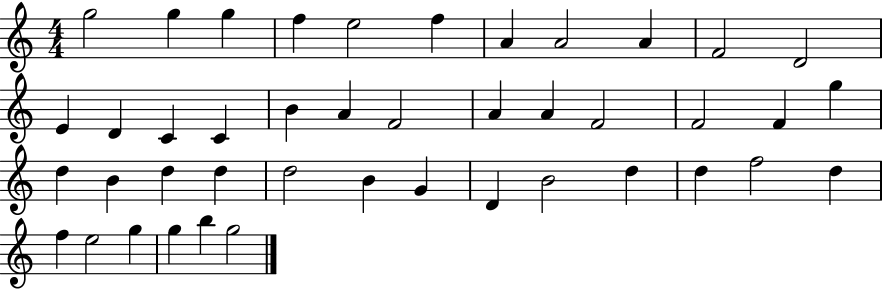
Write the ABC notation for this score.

X:1
T:
M:4/4
L:1/8
K:C
g4 g2 g2 | f2 e4 f2 | A2 A4 A2 | F4 D4 |
E2 D2 C2 C2 | B2 A2 F4 | A2 A2 F4 | F4 F2 g2 |
d2 B2 d2 d2 | d4 B2 G2 | D2 B4 d2 | d2 f4 d2 |
f2 e4 g2 | g2 b2 g4 |]